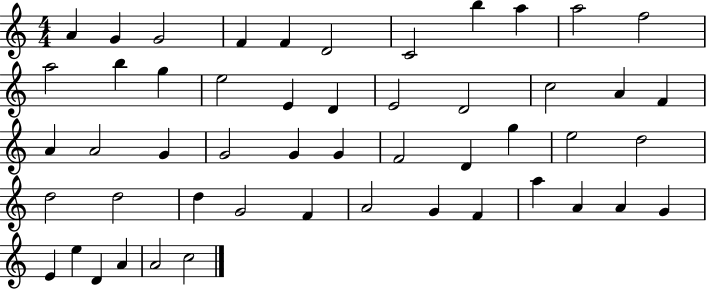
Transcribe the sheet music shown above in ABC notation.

X:1
T:
M:4/4
L:1/8
K:C
A2 G2 G4 | F2 F2 D4 | C4 b2 a2 | a4 f4 |
a4 b2 g2 | e4 E2 D2 | E4 D4 | c4 A2 F2 |
A2 A4 G2 | G4 G2 G2 | F4 D2 g2 | e4 d4 |
d4 d4 | d2 G4 F2 | A4 G2 F2 | a2 A2 A2 G2 |
E2 e2 D2 A2 | A4 c4 |]